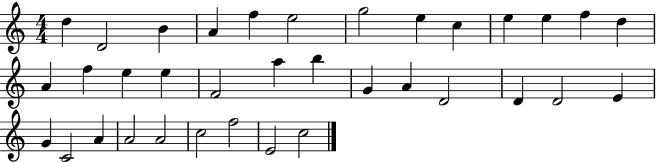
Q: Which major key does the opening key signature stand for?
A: C major